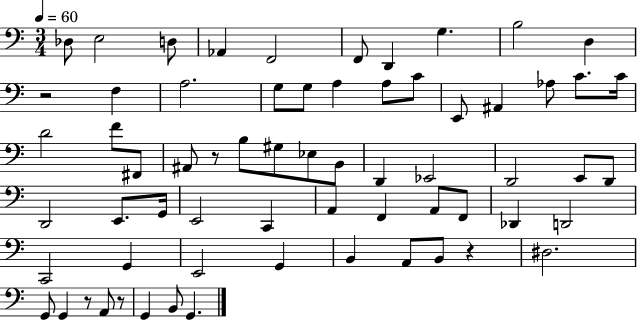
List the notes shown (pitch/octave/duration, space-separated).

Db3/e E3/h D3/e Ab2/q F2/h F2/e D2/q G3/q. B3/h D3/q R/h F3/q A3/h. G3/e G3/e A3/q A3/e C4/e E2/e A#2/q Ab3/e C4/e. C4/s D4/h F4/e F#2/e A#2/e R/e B3/e G#3/e Eb3/e B2/e D2/q Eb2/h D2/h E2/e D2/e D2/h E2/e. G2/s E2/h C2/q A2/q F2/q A2/e F2/e Db2/q D2/h C2/h G2/q E2/h G2/q B2/q A2/e B2/e R/q D#3/h. G2/e G2/q R/e A2/e R/e G2/q B2/e G2/q.